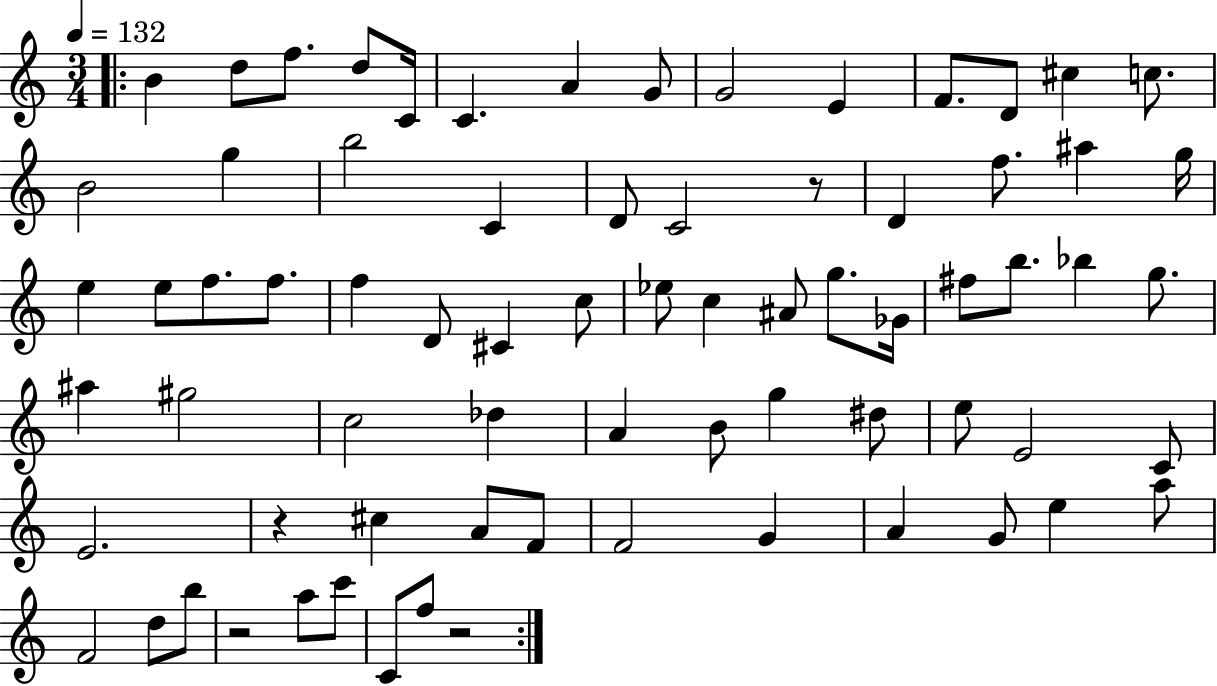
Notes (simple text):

B4/q D5/e F5/e. D5/e C4/s C4/q. A4/q G4/e G4/h E4/q F4/e. D4/e C#5/q C5/e. B4/h G5/q B5/h C4/q D4/e C4/h R/e D4/q F5/e. A#5/q G5/s E5/q E5/e F5/e. F5/e. F5/q D4/e C#4/q C5/e Eb5/e C5/q A#4/e G5/e. Gb4/s F#5/e B5/e. Bb5/q G5/e. A#5/q G#5/h C5/h Db5/q A4/q B4/e G5/q D#5/e E5/e E4/h C4/e E4/h. R/q C#5/q A4/e F4/e F4/h G4/q A4/q G4/e E5/q A5/e F4/h D5/e B5/e R/h A5/e C6/e C4/e F5/e R/h